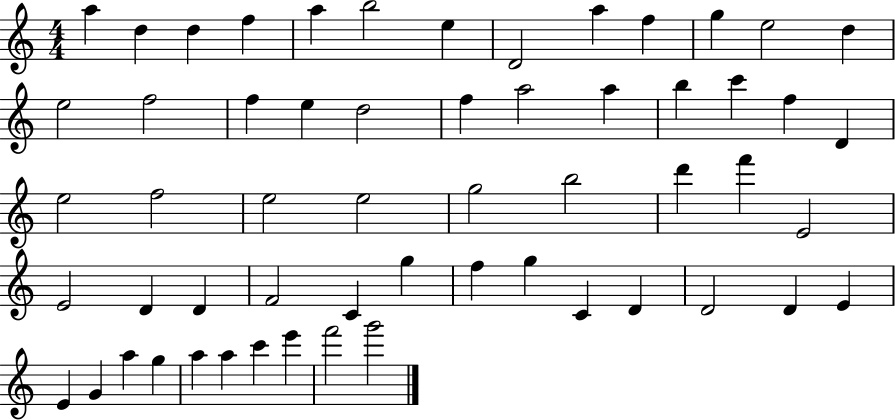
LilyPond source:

{
  \clef treble
  \numericTimeSignature
  \time 4/4
  \key c \major
  a''4 d''4 d''4 f''4 | a''4 b''2 e''4 | d'2 a''4 f''4 | g''4 e''2 d''4 | \break e''2 f''2 | f''4 e''4 d''2 | f''4 a''2 a''4 | b''4 c'''4 f''4 d'4 | \break e''2 f''2 | e''2 e''2 | g''2 b''2 | d'''4 f'''4 e'2 | \break e'2 d'4 d'4 | f'2 c'4 g''4 | f''4 g''4 c'4 d'4 | d'2 d'4 e'4 | \break e'4 g'4 a''4 g''4 | a''4 a''4 c'''4 e'''4 | f'''2 g'''2 | \bar "|."
}